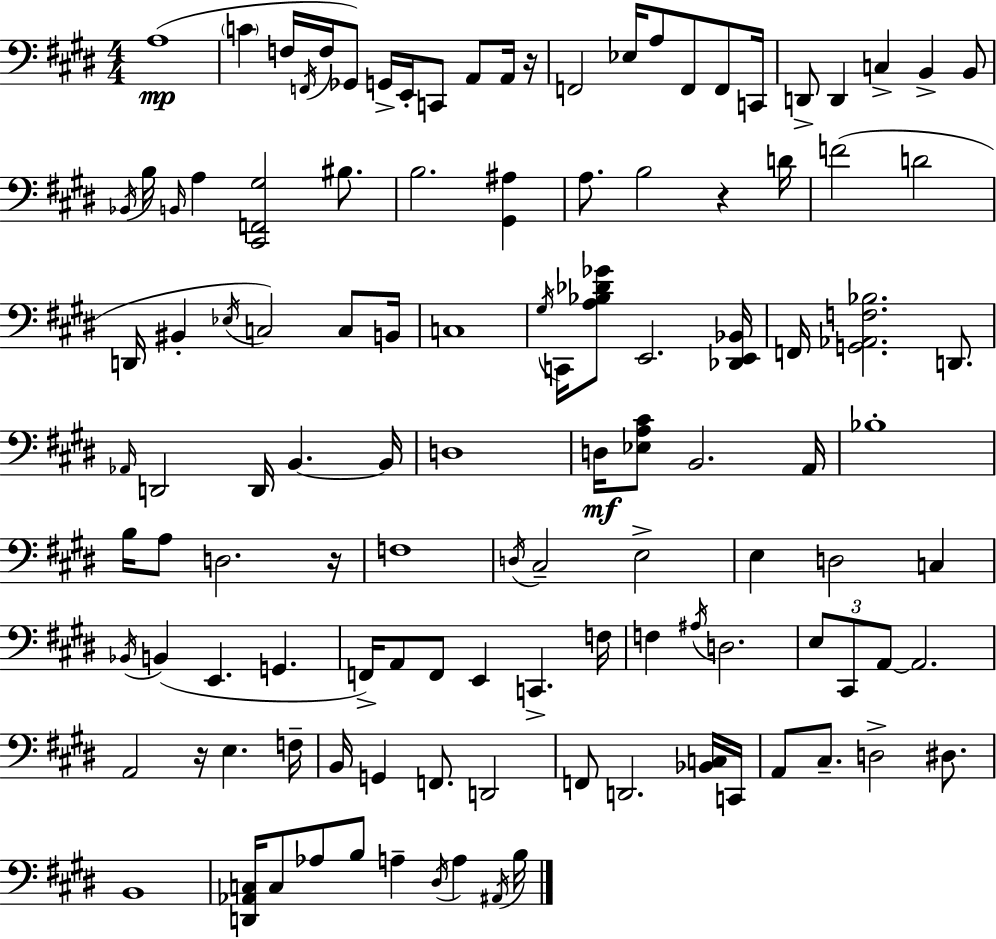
{
  \clef bass
  \numericTimeSignature
  \time 4/4
  \key e \major
  a1(\mp | \parenthesize c'4 f16 \acciaccatura { f,16 } f16 ges,8) g,16-> e,16-. c,8 a,8 a,16 r16 | f,2 ees16 a8 f,8 f,8 c,16 | d,8-> d,4 c4-> b,4-> b,8 | \break \acciaccatura { bes,16 } b16 \grace { b,16 } a4 <cis, f, gis>2 bis8. | b2. <gis, ais>4 | a8. b2 r4 d'16 | f'2( d'2 | \break d,16 bis,4-. \acciaccatura { ees16 } c2) c8 b,16 | c1 | \acciaccatura { gis16 } c,16 <a bes des' ges'>8 e,2. <des, e, bes,>16 | f,16 <g, aes, f bes>2. d,8. | \break \grace { aes,16 } d,2 d,16 b,4.~ b,16 | d1 | d16\mf <ees a cis'>8 b,2. a,16 | bes1-. | \break b16 a8 d2. r16 | f1 | \acciaccatura { d16 } cis2-- e2-> | e4 d2 c4 | \break \acciaccatura { bes,16 } b,4( e,4. g,4. | f,16->) a,8 f,8 e,4 c,4.-> f16 | f4 \acciaccatura { ais16 } d2. | \tuplet 3/2 { e8 cis,8 a,8~ } a,2. | \break a,2 r16 e4. f16-- | b,16 g,4 f,8. d,2 | f,8 d,2. <bes, c>16 c,16 | a,8 cis8.-- d2-> dis8. | \break b,1 | <d, aes, c>16 c8 aes8 b8 a4-- \acciaccatura { dis16 } a4 \acciaccatura { ais,16 } b16 | \bar "|."
}